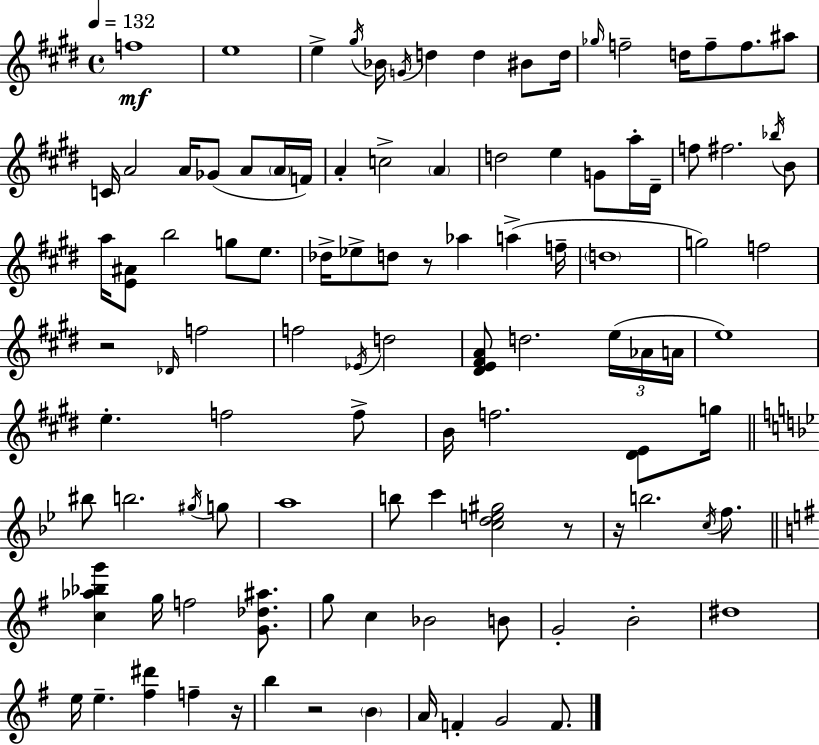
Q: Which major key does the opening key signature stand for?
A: E major